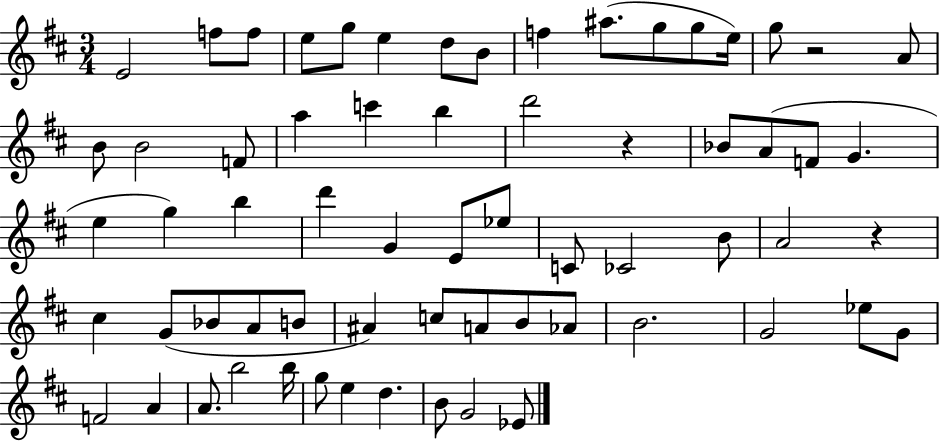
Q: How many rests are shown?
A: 3